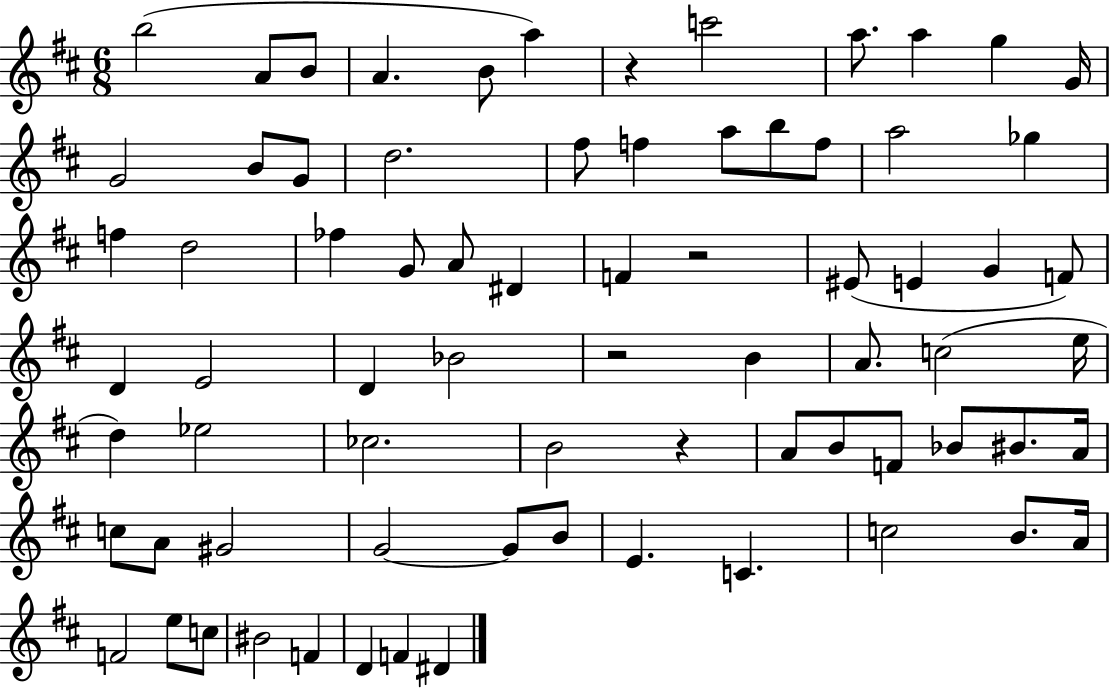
{
  \clef treble
  \numericTimeSignature
  \time 6/8
  \key d \major
  b''2( a'8 b'8 | a'4. b'8 a''4) | r4 c'''2 | a''8. a''4 g''4 g'16 | \break g'2 b'8 g'8 | d''2. | fis''8 f''4 a''8 b''8 f''8 | a''2 ges''4 | \break f''4 d''2 | fes''4 g'8 a'8 dis'4 | f'4 r2 | eis'8( e'4 g'4 f'8) | \break d'4 e'2 | d'4 bes'2 | r2 b'4 | a'8. c''2( e''16 | \break d''4) ees''2 | ces''2. | b'2 r4 | a'8 b'8 f'8 bes'8 bis'8. a'16 | \break c''8 a'8 gis'2 | g'2~ g'8 b'8 | e'4. c'4. | c''2 b'8. a'16 | \break f'2 e''8 c''8 | bis'2 f'4 | d'4 f'4 dis'4 | \bar "|."
}